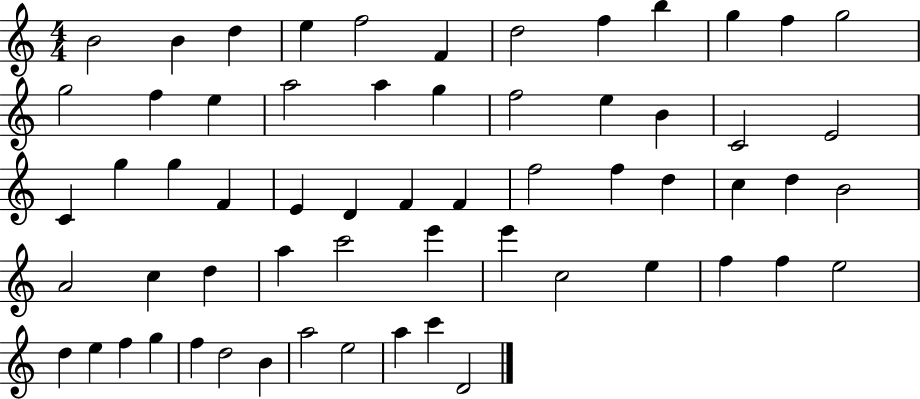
B4/h B4/q D5/q E5/q F5/h F4/q D5/h F5/q B5/q G5/q F5/q G5/h G5/h F5/q E5/q A5/h A5/q G5/q F5/h E5/q B4/q C4/h E4/h C4/q G5/q G5/q F4/q E4/q D4/q F4/q F4/q F5/h F5/q D5/q C5/q D5/q B4/h A4/h C5/q D5/q A5/q C6/h E6/q E6/q C5/h E5/q F5/q F5/q E5/h D5/q E5/q F5/q G5/q F5/q D5/h B4/q A5/h E5/h A5/q C6/q D4/h